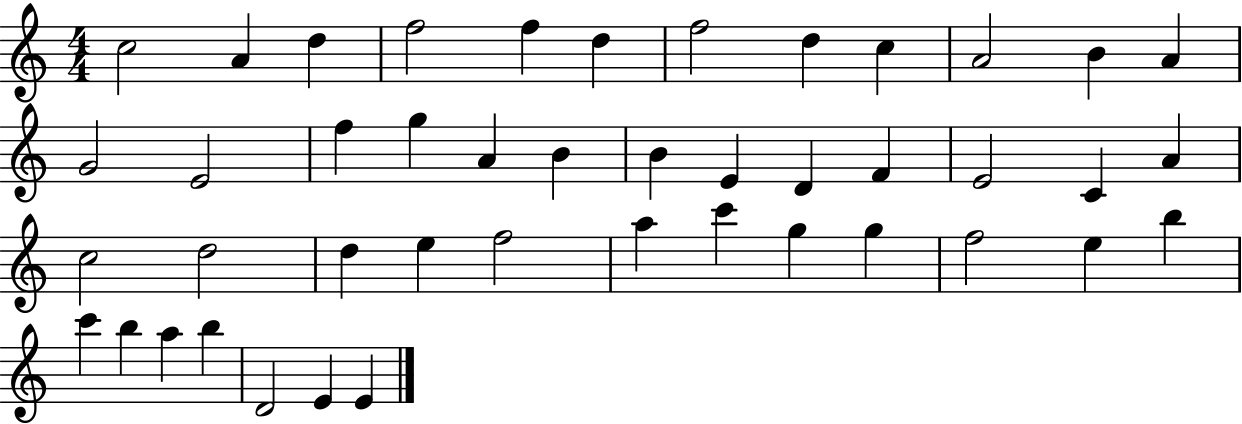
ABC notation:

X:1
T:
M:4/4
L:1/8
K:C
c4 A2 d2 | f4 f2 d2 | f4 d2 c2 | A4 B2 A2 |
G4 E4 | f2 g2 A2 B2 | B2 E2 D2 F2 | E4 C2 A2 |
c4 d4 | d2 e2 f4 | a2 c'2 g2 g2 | f4 e2 b2 |
c'2 b2 a2 b2 | D4 E2 E2 |]